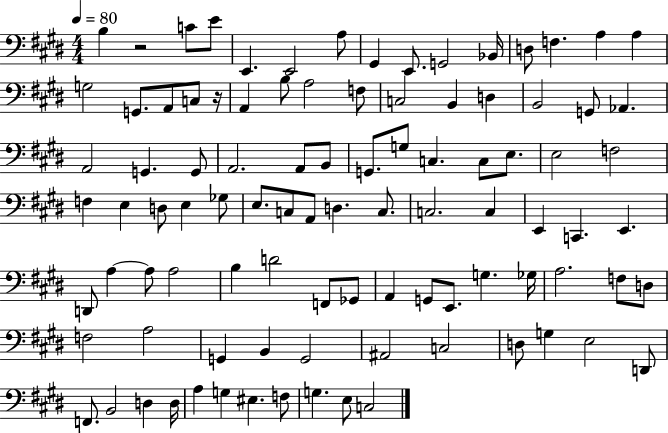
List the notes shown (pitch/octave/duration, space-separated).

B3/q R/h C4/e E4/e E2/q. E2/h A3/e G#2/q E2/e. G2/h Bb2/s D3/e F3/q. A3/q A3/q G3/h G2/e. A2/e C3/e R/s A2/q B3/e A3/h F3/e C3/h B2/q D3/q B2/h G2/e Ab2/q. A2/h G2/q. G2/e A2/h. A2/e B2/e G2/e. G3/e C3/q. C3/e E3/e. E3/h F3/h F3/q E3/q D3/e E3/q Gb3/e E3/e. C3/e A2/e D3/q. C3/e. C3/h. C3/q E2/q C2/q. E2/q. D2/e A3/q A3/e A3/h B3/q D4/h F2/e Gb2/e A2/q G2/e E2/e. G3/q. Gb3/s A3/h. F3/e D3/e F3/h A3/h G2/q B2/q G2/h A#2/h C3/h D3/e G3/q E3/h D2/e F2/e. B2/h D3/q D3/s A3/q G3/q E#3/q. F3/e G3/q. E3/e C3/h